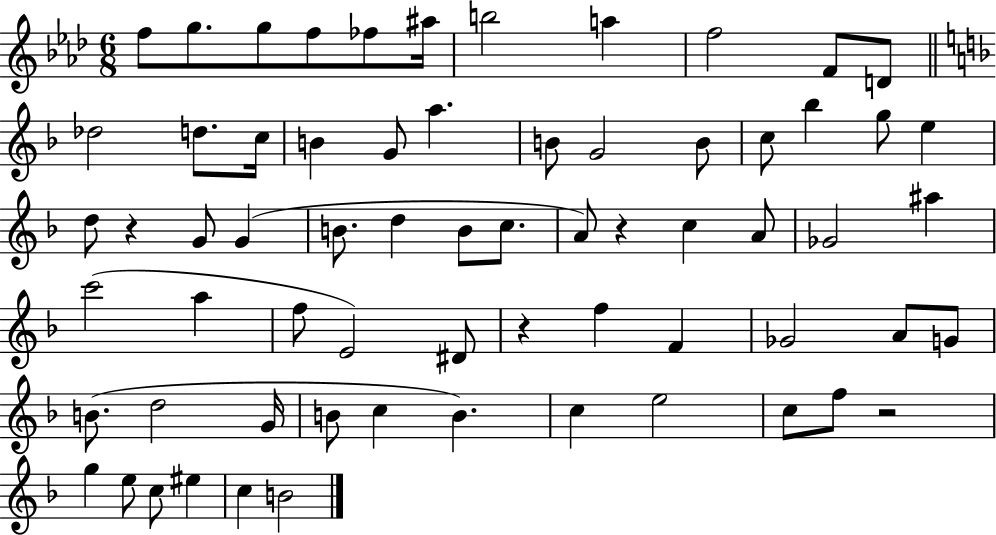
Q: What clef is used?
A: treble